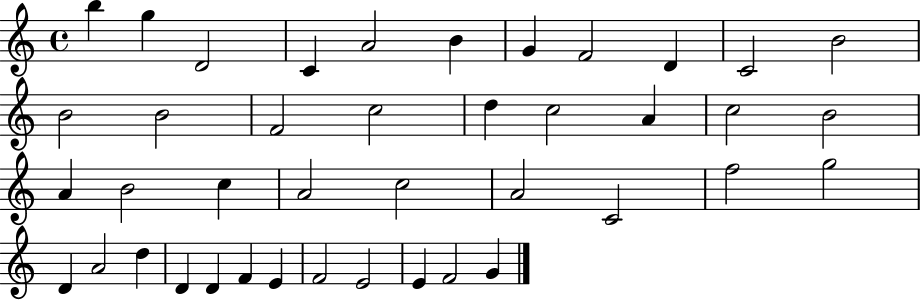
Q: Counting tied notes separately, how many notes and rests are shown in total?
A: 41